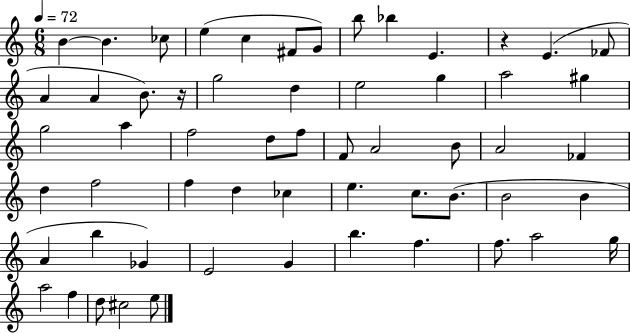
X:1
T:
M:6/8
L:1/8
Q:1/4=72
K:C
B2- B3 _c | (e2 c2 ^F G) | b _b2 E3 | z2 (E3 _F |
A2 A2 B3/2) z/2 | g4 d2 | e4 g2 | a4 ^g2 |
g4 a2 | f4 d f | F A4 B | A4 _F2 |
d2 f4 | f2 d2 _c2 | e3 c3/2 (B3/2 | B4 B2 |
A2 b2 _G2) | E4 G2 | b3 f3 | f3/2 a4 g/2 |
a4 f2 | d ^c4 e |]